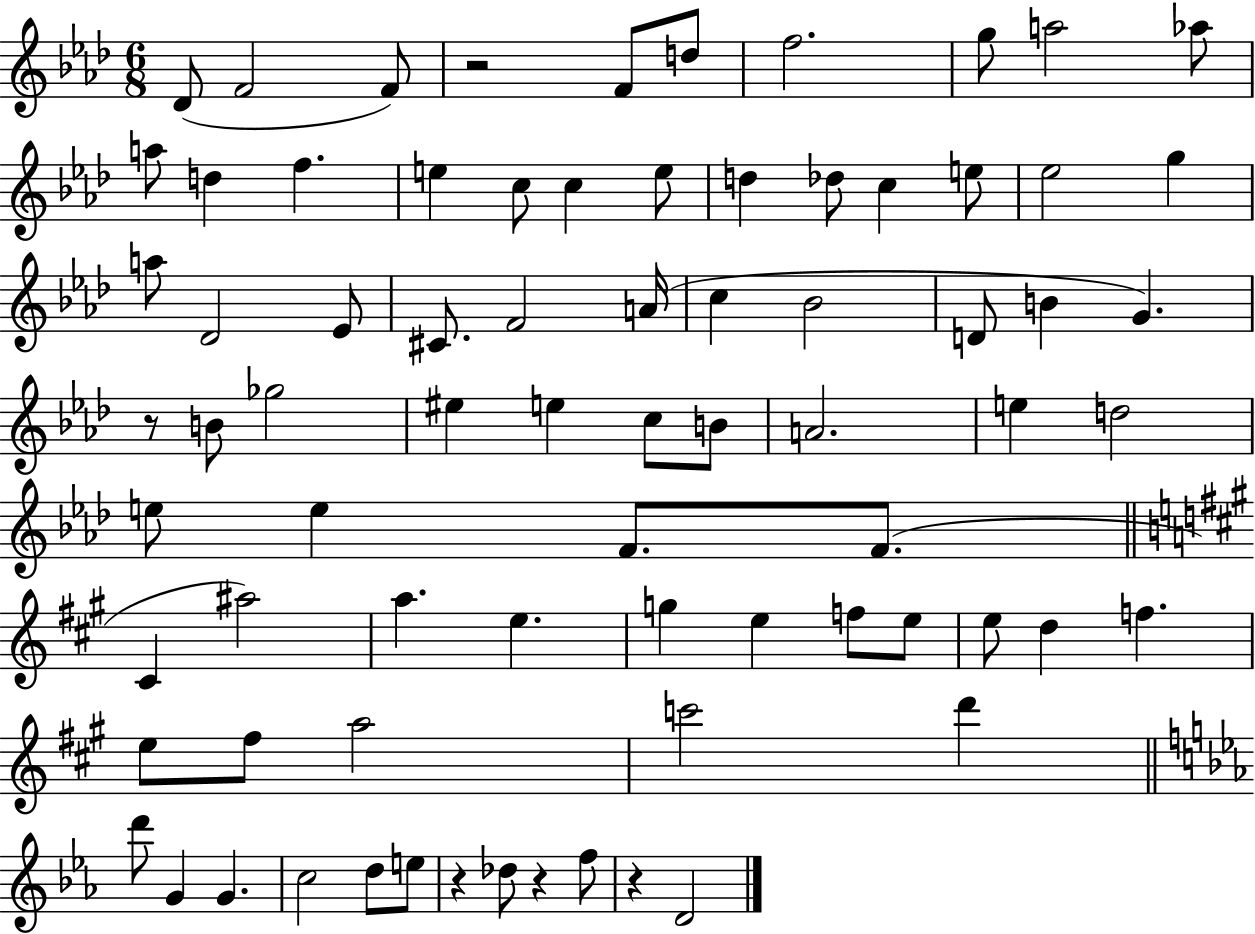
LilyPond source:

{
  \clef treble
  \numericTimeSignature
  \time 6/8
  \key aes \major
  des'8( f'2 f'8) | r2 f'8 d''8 | f''2. | g''8 a''2 aes''8 | \break a''8 d''4 f''4. | e''4 c''8 c''4 e''8 | d''4 des''8 c''4 e''8 | ees''2 g''4 | \break a''8 des'2 ees'8 | cis'8. f'2 a'16( | c''4 bes'2 | d'8 b'4 g'4.) | \break r8 b'8 ges''2 | eis''4 e''4 c''8 b'8 | a'2. | e''4 d''2 | \break e''8 e''4 f'8. f'8.( | \bar "||" \break \key a \major cis'4 ais''2) | a''4. e''4. | g''4 e''4 f''8 e''8 | e''8 d''4 f''4. | \break e''8 fis''8 a''2 | c'''2 d'''4 | \bar "||" \break \key c \minor d'''8 g'4 g'4. | c''2 d''8 e''8 | r4 des''8 r4 f''8 | r4 d'2 | \break \bar "|."
}